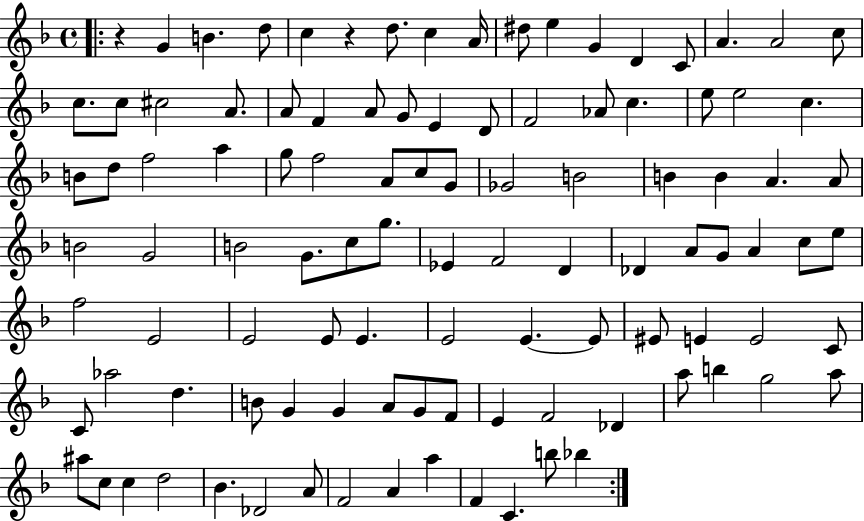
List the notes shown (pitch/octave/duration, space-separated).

R/q G4/q B4/q. D5/e C5/q R/q D5/e. C5/q A4/s D#5/e E5/q G4/q D4/q C4/e A4/q. A4/h C5/e C5/e. C5/e C#5/h A4/e. A4/e F4/q A4/e G4/e E4/q D4/e F4/h Ab4/e C5/q. E5/e E5/h C5/q. B4/e D5/e F5/h A5/q G5/e F5/h A4/e C5/e G4/e Gb4/h B4/h B4/q B4/q A4/q. A4/e B4/h G4/h B4/h G4/e. C5/e G5/e. Eb4/q F4/h D4/q Db4/q A4/e G4/e A4/q C5/e E5/e F5/h E4/h E4/h E4/e E4/q. E4/h E4/q. E4/e E#4/e E4/q E4/h C4/e C4/e Ab5/h D5/q. B4/e G4/q G4/q A4/e G4/e F4/e E4/q F4/h Db4/q A5/e B5/q G5/h A5/e A#5/e C5/e C5/q D5/h Bb4/q. Db4/h A4/e F4/h A4/q A5/q F4/q C4/q. B5/e Bb5/q